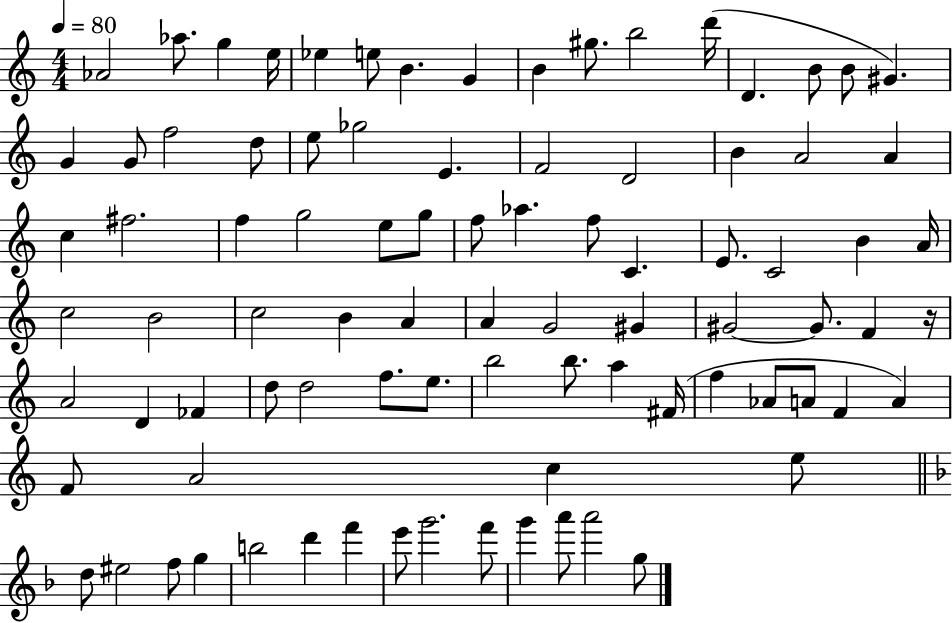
Ab4/h Ab5/e. G5/q E5/s Eb5/q E5/e B4/q. G4/q B4/q G#5/e. B5/h D6/s D4/q. B4/e B4/e G#4/q. G4/q G4/e F5/h D5/e E5/e Gb5/h E4/q. F4/h D4/h B4/q A4/h A4/q C5/q F#5/h. F5/q G5/h E5/e G5/e F5/e Ab5/q. F5/e C4/q. E4/e. C4/h B4/q A4/s C5/h B4/h C5/h B4/q A4/q A4/q G4/h G#4/q G#4/h G#4/e. F4/q R/s A4/h D4/q Fb4/q D5/e D5/h F5/e. E5/e. B5/h B5/e. A5/q F#4/s F5/q Ab4/e A4/e F4/q A4/q F4/e A4/h C5/q E5/e D5/e E#5/h F5/e G5/q B5/h D6/q F6/q E6/e G6/h. F6/e G6/q A6/e A6/h G5/e